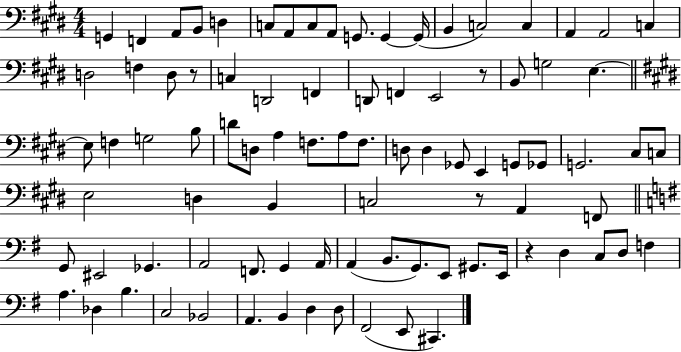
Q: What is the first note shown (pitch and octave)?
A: G2